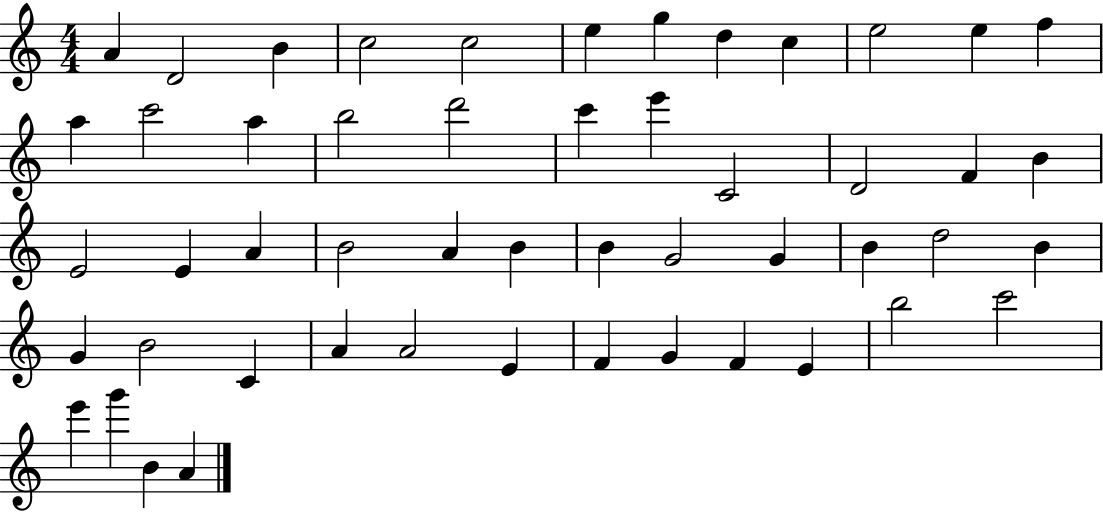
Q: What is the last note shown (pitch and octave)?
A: A4